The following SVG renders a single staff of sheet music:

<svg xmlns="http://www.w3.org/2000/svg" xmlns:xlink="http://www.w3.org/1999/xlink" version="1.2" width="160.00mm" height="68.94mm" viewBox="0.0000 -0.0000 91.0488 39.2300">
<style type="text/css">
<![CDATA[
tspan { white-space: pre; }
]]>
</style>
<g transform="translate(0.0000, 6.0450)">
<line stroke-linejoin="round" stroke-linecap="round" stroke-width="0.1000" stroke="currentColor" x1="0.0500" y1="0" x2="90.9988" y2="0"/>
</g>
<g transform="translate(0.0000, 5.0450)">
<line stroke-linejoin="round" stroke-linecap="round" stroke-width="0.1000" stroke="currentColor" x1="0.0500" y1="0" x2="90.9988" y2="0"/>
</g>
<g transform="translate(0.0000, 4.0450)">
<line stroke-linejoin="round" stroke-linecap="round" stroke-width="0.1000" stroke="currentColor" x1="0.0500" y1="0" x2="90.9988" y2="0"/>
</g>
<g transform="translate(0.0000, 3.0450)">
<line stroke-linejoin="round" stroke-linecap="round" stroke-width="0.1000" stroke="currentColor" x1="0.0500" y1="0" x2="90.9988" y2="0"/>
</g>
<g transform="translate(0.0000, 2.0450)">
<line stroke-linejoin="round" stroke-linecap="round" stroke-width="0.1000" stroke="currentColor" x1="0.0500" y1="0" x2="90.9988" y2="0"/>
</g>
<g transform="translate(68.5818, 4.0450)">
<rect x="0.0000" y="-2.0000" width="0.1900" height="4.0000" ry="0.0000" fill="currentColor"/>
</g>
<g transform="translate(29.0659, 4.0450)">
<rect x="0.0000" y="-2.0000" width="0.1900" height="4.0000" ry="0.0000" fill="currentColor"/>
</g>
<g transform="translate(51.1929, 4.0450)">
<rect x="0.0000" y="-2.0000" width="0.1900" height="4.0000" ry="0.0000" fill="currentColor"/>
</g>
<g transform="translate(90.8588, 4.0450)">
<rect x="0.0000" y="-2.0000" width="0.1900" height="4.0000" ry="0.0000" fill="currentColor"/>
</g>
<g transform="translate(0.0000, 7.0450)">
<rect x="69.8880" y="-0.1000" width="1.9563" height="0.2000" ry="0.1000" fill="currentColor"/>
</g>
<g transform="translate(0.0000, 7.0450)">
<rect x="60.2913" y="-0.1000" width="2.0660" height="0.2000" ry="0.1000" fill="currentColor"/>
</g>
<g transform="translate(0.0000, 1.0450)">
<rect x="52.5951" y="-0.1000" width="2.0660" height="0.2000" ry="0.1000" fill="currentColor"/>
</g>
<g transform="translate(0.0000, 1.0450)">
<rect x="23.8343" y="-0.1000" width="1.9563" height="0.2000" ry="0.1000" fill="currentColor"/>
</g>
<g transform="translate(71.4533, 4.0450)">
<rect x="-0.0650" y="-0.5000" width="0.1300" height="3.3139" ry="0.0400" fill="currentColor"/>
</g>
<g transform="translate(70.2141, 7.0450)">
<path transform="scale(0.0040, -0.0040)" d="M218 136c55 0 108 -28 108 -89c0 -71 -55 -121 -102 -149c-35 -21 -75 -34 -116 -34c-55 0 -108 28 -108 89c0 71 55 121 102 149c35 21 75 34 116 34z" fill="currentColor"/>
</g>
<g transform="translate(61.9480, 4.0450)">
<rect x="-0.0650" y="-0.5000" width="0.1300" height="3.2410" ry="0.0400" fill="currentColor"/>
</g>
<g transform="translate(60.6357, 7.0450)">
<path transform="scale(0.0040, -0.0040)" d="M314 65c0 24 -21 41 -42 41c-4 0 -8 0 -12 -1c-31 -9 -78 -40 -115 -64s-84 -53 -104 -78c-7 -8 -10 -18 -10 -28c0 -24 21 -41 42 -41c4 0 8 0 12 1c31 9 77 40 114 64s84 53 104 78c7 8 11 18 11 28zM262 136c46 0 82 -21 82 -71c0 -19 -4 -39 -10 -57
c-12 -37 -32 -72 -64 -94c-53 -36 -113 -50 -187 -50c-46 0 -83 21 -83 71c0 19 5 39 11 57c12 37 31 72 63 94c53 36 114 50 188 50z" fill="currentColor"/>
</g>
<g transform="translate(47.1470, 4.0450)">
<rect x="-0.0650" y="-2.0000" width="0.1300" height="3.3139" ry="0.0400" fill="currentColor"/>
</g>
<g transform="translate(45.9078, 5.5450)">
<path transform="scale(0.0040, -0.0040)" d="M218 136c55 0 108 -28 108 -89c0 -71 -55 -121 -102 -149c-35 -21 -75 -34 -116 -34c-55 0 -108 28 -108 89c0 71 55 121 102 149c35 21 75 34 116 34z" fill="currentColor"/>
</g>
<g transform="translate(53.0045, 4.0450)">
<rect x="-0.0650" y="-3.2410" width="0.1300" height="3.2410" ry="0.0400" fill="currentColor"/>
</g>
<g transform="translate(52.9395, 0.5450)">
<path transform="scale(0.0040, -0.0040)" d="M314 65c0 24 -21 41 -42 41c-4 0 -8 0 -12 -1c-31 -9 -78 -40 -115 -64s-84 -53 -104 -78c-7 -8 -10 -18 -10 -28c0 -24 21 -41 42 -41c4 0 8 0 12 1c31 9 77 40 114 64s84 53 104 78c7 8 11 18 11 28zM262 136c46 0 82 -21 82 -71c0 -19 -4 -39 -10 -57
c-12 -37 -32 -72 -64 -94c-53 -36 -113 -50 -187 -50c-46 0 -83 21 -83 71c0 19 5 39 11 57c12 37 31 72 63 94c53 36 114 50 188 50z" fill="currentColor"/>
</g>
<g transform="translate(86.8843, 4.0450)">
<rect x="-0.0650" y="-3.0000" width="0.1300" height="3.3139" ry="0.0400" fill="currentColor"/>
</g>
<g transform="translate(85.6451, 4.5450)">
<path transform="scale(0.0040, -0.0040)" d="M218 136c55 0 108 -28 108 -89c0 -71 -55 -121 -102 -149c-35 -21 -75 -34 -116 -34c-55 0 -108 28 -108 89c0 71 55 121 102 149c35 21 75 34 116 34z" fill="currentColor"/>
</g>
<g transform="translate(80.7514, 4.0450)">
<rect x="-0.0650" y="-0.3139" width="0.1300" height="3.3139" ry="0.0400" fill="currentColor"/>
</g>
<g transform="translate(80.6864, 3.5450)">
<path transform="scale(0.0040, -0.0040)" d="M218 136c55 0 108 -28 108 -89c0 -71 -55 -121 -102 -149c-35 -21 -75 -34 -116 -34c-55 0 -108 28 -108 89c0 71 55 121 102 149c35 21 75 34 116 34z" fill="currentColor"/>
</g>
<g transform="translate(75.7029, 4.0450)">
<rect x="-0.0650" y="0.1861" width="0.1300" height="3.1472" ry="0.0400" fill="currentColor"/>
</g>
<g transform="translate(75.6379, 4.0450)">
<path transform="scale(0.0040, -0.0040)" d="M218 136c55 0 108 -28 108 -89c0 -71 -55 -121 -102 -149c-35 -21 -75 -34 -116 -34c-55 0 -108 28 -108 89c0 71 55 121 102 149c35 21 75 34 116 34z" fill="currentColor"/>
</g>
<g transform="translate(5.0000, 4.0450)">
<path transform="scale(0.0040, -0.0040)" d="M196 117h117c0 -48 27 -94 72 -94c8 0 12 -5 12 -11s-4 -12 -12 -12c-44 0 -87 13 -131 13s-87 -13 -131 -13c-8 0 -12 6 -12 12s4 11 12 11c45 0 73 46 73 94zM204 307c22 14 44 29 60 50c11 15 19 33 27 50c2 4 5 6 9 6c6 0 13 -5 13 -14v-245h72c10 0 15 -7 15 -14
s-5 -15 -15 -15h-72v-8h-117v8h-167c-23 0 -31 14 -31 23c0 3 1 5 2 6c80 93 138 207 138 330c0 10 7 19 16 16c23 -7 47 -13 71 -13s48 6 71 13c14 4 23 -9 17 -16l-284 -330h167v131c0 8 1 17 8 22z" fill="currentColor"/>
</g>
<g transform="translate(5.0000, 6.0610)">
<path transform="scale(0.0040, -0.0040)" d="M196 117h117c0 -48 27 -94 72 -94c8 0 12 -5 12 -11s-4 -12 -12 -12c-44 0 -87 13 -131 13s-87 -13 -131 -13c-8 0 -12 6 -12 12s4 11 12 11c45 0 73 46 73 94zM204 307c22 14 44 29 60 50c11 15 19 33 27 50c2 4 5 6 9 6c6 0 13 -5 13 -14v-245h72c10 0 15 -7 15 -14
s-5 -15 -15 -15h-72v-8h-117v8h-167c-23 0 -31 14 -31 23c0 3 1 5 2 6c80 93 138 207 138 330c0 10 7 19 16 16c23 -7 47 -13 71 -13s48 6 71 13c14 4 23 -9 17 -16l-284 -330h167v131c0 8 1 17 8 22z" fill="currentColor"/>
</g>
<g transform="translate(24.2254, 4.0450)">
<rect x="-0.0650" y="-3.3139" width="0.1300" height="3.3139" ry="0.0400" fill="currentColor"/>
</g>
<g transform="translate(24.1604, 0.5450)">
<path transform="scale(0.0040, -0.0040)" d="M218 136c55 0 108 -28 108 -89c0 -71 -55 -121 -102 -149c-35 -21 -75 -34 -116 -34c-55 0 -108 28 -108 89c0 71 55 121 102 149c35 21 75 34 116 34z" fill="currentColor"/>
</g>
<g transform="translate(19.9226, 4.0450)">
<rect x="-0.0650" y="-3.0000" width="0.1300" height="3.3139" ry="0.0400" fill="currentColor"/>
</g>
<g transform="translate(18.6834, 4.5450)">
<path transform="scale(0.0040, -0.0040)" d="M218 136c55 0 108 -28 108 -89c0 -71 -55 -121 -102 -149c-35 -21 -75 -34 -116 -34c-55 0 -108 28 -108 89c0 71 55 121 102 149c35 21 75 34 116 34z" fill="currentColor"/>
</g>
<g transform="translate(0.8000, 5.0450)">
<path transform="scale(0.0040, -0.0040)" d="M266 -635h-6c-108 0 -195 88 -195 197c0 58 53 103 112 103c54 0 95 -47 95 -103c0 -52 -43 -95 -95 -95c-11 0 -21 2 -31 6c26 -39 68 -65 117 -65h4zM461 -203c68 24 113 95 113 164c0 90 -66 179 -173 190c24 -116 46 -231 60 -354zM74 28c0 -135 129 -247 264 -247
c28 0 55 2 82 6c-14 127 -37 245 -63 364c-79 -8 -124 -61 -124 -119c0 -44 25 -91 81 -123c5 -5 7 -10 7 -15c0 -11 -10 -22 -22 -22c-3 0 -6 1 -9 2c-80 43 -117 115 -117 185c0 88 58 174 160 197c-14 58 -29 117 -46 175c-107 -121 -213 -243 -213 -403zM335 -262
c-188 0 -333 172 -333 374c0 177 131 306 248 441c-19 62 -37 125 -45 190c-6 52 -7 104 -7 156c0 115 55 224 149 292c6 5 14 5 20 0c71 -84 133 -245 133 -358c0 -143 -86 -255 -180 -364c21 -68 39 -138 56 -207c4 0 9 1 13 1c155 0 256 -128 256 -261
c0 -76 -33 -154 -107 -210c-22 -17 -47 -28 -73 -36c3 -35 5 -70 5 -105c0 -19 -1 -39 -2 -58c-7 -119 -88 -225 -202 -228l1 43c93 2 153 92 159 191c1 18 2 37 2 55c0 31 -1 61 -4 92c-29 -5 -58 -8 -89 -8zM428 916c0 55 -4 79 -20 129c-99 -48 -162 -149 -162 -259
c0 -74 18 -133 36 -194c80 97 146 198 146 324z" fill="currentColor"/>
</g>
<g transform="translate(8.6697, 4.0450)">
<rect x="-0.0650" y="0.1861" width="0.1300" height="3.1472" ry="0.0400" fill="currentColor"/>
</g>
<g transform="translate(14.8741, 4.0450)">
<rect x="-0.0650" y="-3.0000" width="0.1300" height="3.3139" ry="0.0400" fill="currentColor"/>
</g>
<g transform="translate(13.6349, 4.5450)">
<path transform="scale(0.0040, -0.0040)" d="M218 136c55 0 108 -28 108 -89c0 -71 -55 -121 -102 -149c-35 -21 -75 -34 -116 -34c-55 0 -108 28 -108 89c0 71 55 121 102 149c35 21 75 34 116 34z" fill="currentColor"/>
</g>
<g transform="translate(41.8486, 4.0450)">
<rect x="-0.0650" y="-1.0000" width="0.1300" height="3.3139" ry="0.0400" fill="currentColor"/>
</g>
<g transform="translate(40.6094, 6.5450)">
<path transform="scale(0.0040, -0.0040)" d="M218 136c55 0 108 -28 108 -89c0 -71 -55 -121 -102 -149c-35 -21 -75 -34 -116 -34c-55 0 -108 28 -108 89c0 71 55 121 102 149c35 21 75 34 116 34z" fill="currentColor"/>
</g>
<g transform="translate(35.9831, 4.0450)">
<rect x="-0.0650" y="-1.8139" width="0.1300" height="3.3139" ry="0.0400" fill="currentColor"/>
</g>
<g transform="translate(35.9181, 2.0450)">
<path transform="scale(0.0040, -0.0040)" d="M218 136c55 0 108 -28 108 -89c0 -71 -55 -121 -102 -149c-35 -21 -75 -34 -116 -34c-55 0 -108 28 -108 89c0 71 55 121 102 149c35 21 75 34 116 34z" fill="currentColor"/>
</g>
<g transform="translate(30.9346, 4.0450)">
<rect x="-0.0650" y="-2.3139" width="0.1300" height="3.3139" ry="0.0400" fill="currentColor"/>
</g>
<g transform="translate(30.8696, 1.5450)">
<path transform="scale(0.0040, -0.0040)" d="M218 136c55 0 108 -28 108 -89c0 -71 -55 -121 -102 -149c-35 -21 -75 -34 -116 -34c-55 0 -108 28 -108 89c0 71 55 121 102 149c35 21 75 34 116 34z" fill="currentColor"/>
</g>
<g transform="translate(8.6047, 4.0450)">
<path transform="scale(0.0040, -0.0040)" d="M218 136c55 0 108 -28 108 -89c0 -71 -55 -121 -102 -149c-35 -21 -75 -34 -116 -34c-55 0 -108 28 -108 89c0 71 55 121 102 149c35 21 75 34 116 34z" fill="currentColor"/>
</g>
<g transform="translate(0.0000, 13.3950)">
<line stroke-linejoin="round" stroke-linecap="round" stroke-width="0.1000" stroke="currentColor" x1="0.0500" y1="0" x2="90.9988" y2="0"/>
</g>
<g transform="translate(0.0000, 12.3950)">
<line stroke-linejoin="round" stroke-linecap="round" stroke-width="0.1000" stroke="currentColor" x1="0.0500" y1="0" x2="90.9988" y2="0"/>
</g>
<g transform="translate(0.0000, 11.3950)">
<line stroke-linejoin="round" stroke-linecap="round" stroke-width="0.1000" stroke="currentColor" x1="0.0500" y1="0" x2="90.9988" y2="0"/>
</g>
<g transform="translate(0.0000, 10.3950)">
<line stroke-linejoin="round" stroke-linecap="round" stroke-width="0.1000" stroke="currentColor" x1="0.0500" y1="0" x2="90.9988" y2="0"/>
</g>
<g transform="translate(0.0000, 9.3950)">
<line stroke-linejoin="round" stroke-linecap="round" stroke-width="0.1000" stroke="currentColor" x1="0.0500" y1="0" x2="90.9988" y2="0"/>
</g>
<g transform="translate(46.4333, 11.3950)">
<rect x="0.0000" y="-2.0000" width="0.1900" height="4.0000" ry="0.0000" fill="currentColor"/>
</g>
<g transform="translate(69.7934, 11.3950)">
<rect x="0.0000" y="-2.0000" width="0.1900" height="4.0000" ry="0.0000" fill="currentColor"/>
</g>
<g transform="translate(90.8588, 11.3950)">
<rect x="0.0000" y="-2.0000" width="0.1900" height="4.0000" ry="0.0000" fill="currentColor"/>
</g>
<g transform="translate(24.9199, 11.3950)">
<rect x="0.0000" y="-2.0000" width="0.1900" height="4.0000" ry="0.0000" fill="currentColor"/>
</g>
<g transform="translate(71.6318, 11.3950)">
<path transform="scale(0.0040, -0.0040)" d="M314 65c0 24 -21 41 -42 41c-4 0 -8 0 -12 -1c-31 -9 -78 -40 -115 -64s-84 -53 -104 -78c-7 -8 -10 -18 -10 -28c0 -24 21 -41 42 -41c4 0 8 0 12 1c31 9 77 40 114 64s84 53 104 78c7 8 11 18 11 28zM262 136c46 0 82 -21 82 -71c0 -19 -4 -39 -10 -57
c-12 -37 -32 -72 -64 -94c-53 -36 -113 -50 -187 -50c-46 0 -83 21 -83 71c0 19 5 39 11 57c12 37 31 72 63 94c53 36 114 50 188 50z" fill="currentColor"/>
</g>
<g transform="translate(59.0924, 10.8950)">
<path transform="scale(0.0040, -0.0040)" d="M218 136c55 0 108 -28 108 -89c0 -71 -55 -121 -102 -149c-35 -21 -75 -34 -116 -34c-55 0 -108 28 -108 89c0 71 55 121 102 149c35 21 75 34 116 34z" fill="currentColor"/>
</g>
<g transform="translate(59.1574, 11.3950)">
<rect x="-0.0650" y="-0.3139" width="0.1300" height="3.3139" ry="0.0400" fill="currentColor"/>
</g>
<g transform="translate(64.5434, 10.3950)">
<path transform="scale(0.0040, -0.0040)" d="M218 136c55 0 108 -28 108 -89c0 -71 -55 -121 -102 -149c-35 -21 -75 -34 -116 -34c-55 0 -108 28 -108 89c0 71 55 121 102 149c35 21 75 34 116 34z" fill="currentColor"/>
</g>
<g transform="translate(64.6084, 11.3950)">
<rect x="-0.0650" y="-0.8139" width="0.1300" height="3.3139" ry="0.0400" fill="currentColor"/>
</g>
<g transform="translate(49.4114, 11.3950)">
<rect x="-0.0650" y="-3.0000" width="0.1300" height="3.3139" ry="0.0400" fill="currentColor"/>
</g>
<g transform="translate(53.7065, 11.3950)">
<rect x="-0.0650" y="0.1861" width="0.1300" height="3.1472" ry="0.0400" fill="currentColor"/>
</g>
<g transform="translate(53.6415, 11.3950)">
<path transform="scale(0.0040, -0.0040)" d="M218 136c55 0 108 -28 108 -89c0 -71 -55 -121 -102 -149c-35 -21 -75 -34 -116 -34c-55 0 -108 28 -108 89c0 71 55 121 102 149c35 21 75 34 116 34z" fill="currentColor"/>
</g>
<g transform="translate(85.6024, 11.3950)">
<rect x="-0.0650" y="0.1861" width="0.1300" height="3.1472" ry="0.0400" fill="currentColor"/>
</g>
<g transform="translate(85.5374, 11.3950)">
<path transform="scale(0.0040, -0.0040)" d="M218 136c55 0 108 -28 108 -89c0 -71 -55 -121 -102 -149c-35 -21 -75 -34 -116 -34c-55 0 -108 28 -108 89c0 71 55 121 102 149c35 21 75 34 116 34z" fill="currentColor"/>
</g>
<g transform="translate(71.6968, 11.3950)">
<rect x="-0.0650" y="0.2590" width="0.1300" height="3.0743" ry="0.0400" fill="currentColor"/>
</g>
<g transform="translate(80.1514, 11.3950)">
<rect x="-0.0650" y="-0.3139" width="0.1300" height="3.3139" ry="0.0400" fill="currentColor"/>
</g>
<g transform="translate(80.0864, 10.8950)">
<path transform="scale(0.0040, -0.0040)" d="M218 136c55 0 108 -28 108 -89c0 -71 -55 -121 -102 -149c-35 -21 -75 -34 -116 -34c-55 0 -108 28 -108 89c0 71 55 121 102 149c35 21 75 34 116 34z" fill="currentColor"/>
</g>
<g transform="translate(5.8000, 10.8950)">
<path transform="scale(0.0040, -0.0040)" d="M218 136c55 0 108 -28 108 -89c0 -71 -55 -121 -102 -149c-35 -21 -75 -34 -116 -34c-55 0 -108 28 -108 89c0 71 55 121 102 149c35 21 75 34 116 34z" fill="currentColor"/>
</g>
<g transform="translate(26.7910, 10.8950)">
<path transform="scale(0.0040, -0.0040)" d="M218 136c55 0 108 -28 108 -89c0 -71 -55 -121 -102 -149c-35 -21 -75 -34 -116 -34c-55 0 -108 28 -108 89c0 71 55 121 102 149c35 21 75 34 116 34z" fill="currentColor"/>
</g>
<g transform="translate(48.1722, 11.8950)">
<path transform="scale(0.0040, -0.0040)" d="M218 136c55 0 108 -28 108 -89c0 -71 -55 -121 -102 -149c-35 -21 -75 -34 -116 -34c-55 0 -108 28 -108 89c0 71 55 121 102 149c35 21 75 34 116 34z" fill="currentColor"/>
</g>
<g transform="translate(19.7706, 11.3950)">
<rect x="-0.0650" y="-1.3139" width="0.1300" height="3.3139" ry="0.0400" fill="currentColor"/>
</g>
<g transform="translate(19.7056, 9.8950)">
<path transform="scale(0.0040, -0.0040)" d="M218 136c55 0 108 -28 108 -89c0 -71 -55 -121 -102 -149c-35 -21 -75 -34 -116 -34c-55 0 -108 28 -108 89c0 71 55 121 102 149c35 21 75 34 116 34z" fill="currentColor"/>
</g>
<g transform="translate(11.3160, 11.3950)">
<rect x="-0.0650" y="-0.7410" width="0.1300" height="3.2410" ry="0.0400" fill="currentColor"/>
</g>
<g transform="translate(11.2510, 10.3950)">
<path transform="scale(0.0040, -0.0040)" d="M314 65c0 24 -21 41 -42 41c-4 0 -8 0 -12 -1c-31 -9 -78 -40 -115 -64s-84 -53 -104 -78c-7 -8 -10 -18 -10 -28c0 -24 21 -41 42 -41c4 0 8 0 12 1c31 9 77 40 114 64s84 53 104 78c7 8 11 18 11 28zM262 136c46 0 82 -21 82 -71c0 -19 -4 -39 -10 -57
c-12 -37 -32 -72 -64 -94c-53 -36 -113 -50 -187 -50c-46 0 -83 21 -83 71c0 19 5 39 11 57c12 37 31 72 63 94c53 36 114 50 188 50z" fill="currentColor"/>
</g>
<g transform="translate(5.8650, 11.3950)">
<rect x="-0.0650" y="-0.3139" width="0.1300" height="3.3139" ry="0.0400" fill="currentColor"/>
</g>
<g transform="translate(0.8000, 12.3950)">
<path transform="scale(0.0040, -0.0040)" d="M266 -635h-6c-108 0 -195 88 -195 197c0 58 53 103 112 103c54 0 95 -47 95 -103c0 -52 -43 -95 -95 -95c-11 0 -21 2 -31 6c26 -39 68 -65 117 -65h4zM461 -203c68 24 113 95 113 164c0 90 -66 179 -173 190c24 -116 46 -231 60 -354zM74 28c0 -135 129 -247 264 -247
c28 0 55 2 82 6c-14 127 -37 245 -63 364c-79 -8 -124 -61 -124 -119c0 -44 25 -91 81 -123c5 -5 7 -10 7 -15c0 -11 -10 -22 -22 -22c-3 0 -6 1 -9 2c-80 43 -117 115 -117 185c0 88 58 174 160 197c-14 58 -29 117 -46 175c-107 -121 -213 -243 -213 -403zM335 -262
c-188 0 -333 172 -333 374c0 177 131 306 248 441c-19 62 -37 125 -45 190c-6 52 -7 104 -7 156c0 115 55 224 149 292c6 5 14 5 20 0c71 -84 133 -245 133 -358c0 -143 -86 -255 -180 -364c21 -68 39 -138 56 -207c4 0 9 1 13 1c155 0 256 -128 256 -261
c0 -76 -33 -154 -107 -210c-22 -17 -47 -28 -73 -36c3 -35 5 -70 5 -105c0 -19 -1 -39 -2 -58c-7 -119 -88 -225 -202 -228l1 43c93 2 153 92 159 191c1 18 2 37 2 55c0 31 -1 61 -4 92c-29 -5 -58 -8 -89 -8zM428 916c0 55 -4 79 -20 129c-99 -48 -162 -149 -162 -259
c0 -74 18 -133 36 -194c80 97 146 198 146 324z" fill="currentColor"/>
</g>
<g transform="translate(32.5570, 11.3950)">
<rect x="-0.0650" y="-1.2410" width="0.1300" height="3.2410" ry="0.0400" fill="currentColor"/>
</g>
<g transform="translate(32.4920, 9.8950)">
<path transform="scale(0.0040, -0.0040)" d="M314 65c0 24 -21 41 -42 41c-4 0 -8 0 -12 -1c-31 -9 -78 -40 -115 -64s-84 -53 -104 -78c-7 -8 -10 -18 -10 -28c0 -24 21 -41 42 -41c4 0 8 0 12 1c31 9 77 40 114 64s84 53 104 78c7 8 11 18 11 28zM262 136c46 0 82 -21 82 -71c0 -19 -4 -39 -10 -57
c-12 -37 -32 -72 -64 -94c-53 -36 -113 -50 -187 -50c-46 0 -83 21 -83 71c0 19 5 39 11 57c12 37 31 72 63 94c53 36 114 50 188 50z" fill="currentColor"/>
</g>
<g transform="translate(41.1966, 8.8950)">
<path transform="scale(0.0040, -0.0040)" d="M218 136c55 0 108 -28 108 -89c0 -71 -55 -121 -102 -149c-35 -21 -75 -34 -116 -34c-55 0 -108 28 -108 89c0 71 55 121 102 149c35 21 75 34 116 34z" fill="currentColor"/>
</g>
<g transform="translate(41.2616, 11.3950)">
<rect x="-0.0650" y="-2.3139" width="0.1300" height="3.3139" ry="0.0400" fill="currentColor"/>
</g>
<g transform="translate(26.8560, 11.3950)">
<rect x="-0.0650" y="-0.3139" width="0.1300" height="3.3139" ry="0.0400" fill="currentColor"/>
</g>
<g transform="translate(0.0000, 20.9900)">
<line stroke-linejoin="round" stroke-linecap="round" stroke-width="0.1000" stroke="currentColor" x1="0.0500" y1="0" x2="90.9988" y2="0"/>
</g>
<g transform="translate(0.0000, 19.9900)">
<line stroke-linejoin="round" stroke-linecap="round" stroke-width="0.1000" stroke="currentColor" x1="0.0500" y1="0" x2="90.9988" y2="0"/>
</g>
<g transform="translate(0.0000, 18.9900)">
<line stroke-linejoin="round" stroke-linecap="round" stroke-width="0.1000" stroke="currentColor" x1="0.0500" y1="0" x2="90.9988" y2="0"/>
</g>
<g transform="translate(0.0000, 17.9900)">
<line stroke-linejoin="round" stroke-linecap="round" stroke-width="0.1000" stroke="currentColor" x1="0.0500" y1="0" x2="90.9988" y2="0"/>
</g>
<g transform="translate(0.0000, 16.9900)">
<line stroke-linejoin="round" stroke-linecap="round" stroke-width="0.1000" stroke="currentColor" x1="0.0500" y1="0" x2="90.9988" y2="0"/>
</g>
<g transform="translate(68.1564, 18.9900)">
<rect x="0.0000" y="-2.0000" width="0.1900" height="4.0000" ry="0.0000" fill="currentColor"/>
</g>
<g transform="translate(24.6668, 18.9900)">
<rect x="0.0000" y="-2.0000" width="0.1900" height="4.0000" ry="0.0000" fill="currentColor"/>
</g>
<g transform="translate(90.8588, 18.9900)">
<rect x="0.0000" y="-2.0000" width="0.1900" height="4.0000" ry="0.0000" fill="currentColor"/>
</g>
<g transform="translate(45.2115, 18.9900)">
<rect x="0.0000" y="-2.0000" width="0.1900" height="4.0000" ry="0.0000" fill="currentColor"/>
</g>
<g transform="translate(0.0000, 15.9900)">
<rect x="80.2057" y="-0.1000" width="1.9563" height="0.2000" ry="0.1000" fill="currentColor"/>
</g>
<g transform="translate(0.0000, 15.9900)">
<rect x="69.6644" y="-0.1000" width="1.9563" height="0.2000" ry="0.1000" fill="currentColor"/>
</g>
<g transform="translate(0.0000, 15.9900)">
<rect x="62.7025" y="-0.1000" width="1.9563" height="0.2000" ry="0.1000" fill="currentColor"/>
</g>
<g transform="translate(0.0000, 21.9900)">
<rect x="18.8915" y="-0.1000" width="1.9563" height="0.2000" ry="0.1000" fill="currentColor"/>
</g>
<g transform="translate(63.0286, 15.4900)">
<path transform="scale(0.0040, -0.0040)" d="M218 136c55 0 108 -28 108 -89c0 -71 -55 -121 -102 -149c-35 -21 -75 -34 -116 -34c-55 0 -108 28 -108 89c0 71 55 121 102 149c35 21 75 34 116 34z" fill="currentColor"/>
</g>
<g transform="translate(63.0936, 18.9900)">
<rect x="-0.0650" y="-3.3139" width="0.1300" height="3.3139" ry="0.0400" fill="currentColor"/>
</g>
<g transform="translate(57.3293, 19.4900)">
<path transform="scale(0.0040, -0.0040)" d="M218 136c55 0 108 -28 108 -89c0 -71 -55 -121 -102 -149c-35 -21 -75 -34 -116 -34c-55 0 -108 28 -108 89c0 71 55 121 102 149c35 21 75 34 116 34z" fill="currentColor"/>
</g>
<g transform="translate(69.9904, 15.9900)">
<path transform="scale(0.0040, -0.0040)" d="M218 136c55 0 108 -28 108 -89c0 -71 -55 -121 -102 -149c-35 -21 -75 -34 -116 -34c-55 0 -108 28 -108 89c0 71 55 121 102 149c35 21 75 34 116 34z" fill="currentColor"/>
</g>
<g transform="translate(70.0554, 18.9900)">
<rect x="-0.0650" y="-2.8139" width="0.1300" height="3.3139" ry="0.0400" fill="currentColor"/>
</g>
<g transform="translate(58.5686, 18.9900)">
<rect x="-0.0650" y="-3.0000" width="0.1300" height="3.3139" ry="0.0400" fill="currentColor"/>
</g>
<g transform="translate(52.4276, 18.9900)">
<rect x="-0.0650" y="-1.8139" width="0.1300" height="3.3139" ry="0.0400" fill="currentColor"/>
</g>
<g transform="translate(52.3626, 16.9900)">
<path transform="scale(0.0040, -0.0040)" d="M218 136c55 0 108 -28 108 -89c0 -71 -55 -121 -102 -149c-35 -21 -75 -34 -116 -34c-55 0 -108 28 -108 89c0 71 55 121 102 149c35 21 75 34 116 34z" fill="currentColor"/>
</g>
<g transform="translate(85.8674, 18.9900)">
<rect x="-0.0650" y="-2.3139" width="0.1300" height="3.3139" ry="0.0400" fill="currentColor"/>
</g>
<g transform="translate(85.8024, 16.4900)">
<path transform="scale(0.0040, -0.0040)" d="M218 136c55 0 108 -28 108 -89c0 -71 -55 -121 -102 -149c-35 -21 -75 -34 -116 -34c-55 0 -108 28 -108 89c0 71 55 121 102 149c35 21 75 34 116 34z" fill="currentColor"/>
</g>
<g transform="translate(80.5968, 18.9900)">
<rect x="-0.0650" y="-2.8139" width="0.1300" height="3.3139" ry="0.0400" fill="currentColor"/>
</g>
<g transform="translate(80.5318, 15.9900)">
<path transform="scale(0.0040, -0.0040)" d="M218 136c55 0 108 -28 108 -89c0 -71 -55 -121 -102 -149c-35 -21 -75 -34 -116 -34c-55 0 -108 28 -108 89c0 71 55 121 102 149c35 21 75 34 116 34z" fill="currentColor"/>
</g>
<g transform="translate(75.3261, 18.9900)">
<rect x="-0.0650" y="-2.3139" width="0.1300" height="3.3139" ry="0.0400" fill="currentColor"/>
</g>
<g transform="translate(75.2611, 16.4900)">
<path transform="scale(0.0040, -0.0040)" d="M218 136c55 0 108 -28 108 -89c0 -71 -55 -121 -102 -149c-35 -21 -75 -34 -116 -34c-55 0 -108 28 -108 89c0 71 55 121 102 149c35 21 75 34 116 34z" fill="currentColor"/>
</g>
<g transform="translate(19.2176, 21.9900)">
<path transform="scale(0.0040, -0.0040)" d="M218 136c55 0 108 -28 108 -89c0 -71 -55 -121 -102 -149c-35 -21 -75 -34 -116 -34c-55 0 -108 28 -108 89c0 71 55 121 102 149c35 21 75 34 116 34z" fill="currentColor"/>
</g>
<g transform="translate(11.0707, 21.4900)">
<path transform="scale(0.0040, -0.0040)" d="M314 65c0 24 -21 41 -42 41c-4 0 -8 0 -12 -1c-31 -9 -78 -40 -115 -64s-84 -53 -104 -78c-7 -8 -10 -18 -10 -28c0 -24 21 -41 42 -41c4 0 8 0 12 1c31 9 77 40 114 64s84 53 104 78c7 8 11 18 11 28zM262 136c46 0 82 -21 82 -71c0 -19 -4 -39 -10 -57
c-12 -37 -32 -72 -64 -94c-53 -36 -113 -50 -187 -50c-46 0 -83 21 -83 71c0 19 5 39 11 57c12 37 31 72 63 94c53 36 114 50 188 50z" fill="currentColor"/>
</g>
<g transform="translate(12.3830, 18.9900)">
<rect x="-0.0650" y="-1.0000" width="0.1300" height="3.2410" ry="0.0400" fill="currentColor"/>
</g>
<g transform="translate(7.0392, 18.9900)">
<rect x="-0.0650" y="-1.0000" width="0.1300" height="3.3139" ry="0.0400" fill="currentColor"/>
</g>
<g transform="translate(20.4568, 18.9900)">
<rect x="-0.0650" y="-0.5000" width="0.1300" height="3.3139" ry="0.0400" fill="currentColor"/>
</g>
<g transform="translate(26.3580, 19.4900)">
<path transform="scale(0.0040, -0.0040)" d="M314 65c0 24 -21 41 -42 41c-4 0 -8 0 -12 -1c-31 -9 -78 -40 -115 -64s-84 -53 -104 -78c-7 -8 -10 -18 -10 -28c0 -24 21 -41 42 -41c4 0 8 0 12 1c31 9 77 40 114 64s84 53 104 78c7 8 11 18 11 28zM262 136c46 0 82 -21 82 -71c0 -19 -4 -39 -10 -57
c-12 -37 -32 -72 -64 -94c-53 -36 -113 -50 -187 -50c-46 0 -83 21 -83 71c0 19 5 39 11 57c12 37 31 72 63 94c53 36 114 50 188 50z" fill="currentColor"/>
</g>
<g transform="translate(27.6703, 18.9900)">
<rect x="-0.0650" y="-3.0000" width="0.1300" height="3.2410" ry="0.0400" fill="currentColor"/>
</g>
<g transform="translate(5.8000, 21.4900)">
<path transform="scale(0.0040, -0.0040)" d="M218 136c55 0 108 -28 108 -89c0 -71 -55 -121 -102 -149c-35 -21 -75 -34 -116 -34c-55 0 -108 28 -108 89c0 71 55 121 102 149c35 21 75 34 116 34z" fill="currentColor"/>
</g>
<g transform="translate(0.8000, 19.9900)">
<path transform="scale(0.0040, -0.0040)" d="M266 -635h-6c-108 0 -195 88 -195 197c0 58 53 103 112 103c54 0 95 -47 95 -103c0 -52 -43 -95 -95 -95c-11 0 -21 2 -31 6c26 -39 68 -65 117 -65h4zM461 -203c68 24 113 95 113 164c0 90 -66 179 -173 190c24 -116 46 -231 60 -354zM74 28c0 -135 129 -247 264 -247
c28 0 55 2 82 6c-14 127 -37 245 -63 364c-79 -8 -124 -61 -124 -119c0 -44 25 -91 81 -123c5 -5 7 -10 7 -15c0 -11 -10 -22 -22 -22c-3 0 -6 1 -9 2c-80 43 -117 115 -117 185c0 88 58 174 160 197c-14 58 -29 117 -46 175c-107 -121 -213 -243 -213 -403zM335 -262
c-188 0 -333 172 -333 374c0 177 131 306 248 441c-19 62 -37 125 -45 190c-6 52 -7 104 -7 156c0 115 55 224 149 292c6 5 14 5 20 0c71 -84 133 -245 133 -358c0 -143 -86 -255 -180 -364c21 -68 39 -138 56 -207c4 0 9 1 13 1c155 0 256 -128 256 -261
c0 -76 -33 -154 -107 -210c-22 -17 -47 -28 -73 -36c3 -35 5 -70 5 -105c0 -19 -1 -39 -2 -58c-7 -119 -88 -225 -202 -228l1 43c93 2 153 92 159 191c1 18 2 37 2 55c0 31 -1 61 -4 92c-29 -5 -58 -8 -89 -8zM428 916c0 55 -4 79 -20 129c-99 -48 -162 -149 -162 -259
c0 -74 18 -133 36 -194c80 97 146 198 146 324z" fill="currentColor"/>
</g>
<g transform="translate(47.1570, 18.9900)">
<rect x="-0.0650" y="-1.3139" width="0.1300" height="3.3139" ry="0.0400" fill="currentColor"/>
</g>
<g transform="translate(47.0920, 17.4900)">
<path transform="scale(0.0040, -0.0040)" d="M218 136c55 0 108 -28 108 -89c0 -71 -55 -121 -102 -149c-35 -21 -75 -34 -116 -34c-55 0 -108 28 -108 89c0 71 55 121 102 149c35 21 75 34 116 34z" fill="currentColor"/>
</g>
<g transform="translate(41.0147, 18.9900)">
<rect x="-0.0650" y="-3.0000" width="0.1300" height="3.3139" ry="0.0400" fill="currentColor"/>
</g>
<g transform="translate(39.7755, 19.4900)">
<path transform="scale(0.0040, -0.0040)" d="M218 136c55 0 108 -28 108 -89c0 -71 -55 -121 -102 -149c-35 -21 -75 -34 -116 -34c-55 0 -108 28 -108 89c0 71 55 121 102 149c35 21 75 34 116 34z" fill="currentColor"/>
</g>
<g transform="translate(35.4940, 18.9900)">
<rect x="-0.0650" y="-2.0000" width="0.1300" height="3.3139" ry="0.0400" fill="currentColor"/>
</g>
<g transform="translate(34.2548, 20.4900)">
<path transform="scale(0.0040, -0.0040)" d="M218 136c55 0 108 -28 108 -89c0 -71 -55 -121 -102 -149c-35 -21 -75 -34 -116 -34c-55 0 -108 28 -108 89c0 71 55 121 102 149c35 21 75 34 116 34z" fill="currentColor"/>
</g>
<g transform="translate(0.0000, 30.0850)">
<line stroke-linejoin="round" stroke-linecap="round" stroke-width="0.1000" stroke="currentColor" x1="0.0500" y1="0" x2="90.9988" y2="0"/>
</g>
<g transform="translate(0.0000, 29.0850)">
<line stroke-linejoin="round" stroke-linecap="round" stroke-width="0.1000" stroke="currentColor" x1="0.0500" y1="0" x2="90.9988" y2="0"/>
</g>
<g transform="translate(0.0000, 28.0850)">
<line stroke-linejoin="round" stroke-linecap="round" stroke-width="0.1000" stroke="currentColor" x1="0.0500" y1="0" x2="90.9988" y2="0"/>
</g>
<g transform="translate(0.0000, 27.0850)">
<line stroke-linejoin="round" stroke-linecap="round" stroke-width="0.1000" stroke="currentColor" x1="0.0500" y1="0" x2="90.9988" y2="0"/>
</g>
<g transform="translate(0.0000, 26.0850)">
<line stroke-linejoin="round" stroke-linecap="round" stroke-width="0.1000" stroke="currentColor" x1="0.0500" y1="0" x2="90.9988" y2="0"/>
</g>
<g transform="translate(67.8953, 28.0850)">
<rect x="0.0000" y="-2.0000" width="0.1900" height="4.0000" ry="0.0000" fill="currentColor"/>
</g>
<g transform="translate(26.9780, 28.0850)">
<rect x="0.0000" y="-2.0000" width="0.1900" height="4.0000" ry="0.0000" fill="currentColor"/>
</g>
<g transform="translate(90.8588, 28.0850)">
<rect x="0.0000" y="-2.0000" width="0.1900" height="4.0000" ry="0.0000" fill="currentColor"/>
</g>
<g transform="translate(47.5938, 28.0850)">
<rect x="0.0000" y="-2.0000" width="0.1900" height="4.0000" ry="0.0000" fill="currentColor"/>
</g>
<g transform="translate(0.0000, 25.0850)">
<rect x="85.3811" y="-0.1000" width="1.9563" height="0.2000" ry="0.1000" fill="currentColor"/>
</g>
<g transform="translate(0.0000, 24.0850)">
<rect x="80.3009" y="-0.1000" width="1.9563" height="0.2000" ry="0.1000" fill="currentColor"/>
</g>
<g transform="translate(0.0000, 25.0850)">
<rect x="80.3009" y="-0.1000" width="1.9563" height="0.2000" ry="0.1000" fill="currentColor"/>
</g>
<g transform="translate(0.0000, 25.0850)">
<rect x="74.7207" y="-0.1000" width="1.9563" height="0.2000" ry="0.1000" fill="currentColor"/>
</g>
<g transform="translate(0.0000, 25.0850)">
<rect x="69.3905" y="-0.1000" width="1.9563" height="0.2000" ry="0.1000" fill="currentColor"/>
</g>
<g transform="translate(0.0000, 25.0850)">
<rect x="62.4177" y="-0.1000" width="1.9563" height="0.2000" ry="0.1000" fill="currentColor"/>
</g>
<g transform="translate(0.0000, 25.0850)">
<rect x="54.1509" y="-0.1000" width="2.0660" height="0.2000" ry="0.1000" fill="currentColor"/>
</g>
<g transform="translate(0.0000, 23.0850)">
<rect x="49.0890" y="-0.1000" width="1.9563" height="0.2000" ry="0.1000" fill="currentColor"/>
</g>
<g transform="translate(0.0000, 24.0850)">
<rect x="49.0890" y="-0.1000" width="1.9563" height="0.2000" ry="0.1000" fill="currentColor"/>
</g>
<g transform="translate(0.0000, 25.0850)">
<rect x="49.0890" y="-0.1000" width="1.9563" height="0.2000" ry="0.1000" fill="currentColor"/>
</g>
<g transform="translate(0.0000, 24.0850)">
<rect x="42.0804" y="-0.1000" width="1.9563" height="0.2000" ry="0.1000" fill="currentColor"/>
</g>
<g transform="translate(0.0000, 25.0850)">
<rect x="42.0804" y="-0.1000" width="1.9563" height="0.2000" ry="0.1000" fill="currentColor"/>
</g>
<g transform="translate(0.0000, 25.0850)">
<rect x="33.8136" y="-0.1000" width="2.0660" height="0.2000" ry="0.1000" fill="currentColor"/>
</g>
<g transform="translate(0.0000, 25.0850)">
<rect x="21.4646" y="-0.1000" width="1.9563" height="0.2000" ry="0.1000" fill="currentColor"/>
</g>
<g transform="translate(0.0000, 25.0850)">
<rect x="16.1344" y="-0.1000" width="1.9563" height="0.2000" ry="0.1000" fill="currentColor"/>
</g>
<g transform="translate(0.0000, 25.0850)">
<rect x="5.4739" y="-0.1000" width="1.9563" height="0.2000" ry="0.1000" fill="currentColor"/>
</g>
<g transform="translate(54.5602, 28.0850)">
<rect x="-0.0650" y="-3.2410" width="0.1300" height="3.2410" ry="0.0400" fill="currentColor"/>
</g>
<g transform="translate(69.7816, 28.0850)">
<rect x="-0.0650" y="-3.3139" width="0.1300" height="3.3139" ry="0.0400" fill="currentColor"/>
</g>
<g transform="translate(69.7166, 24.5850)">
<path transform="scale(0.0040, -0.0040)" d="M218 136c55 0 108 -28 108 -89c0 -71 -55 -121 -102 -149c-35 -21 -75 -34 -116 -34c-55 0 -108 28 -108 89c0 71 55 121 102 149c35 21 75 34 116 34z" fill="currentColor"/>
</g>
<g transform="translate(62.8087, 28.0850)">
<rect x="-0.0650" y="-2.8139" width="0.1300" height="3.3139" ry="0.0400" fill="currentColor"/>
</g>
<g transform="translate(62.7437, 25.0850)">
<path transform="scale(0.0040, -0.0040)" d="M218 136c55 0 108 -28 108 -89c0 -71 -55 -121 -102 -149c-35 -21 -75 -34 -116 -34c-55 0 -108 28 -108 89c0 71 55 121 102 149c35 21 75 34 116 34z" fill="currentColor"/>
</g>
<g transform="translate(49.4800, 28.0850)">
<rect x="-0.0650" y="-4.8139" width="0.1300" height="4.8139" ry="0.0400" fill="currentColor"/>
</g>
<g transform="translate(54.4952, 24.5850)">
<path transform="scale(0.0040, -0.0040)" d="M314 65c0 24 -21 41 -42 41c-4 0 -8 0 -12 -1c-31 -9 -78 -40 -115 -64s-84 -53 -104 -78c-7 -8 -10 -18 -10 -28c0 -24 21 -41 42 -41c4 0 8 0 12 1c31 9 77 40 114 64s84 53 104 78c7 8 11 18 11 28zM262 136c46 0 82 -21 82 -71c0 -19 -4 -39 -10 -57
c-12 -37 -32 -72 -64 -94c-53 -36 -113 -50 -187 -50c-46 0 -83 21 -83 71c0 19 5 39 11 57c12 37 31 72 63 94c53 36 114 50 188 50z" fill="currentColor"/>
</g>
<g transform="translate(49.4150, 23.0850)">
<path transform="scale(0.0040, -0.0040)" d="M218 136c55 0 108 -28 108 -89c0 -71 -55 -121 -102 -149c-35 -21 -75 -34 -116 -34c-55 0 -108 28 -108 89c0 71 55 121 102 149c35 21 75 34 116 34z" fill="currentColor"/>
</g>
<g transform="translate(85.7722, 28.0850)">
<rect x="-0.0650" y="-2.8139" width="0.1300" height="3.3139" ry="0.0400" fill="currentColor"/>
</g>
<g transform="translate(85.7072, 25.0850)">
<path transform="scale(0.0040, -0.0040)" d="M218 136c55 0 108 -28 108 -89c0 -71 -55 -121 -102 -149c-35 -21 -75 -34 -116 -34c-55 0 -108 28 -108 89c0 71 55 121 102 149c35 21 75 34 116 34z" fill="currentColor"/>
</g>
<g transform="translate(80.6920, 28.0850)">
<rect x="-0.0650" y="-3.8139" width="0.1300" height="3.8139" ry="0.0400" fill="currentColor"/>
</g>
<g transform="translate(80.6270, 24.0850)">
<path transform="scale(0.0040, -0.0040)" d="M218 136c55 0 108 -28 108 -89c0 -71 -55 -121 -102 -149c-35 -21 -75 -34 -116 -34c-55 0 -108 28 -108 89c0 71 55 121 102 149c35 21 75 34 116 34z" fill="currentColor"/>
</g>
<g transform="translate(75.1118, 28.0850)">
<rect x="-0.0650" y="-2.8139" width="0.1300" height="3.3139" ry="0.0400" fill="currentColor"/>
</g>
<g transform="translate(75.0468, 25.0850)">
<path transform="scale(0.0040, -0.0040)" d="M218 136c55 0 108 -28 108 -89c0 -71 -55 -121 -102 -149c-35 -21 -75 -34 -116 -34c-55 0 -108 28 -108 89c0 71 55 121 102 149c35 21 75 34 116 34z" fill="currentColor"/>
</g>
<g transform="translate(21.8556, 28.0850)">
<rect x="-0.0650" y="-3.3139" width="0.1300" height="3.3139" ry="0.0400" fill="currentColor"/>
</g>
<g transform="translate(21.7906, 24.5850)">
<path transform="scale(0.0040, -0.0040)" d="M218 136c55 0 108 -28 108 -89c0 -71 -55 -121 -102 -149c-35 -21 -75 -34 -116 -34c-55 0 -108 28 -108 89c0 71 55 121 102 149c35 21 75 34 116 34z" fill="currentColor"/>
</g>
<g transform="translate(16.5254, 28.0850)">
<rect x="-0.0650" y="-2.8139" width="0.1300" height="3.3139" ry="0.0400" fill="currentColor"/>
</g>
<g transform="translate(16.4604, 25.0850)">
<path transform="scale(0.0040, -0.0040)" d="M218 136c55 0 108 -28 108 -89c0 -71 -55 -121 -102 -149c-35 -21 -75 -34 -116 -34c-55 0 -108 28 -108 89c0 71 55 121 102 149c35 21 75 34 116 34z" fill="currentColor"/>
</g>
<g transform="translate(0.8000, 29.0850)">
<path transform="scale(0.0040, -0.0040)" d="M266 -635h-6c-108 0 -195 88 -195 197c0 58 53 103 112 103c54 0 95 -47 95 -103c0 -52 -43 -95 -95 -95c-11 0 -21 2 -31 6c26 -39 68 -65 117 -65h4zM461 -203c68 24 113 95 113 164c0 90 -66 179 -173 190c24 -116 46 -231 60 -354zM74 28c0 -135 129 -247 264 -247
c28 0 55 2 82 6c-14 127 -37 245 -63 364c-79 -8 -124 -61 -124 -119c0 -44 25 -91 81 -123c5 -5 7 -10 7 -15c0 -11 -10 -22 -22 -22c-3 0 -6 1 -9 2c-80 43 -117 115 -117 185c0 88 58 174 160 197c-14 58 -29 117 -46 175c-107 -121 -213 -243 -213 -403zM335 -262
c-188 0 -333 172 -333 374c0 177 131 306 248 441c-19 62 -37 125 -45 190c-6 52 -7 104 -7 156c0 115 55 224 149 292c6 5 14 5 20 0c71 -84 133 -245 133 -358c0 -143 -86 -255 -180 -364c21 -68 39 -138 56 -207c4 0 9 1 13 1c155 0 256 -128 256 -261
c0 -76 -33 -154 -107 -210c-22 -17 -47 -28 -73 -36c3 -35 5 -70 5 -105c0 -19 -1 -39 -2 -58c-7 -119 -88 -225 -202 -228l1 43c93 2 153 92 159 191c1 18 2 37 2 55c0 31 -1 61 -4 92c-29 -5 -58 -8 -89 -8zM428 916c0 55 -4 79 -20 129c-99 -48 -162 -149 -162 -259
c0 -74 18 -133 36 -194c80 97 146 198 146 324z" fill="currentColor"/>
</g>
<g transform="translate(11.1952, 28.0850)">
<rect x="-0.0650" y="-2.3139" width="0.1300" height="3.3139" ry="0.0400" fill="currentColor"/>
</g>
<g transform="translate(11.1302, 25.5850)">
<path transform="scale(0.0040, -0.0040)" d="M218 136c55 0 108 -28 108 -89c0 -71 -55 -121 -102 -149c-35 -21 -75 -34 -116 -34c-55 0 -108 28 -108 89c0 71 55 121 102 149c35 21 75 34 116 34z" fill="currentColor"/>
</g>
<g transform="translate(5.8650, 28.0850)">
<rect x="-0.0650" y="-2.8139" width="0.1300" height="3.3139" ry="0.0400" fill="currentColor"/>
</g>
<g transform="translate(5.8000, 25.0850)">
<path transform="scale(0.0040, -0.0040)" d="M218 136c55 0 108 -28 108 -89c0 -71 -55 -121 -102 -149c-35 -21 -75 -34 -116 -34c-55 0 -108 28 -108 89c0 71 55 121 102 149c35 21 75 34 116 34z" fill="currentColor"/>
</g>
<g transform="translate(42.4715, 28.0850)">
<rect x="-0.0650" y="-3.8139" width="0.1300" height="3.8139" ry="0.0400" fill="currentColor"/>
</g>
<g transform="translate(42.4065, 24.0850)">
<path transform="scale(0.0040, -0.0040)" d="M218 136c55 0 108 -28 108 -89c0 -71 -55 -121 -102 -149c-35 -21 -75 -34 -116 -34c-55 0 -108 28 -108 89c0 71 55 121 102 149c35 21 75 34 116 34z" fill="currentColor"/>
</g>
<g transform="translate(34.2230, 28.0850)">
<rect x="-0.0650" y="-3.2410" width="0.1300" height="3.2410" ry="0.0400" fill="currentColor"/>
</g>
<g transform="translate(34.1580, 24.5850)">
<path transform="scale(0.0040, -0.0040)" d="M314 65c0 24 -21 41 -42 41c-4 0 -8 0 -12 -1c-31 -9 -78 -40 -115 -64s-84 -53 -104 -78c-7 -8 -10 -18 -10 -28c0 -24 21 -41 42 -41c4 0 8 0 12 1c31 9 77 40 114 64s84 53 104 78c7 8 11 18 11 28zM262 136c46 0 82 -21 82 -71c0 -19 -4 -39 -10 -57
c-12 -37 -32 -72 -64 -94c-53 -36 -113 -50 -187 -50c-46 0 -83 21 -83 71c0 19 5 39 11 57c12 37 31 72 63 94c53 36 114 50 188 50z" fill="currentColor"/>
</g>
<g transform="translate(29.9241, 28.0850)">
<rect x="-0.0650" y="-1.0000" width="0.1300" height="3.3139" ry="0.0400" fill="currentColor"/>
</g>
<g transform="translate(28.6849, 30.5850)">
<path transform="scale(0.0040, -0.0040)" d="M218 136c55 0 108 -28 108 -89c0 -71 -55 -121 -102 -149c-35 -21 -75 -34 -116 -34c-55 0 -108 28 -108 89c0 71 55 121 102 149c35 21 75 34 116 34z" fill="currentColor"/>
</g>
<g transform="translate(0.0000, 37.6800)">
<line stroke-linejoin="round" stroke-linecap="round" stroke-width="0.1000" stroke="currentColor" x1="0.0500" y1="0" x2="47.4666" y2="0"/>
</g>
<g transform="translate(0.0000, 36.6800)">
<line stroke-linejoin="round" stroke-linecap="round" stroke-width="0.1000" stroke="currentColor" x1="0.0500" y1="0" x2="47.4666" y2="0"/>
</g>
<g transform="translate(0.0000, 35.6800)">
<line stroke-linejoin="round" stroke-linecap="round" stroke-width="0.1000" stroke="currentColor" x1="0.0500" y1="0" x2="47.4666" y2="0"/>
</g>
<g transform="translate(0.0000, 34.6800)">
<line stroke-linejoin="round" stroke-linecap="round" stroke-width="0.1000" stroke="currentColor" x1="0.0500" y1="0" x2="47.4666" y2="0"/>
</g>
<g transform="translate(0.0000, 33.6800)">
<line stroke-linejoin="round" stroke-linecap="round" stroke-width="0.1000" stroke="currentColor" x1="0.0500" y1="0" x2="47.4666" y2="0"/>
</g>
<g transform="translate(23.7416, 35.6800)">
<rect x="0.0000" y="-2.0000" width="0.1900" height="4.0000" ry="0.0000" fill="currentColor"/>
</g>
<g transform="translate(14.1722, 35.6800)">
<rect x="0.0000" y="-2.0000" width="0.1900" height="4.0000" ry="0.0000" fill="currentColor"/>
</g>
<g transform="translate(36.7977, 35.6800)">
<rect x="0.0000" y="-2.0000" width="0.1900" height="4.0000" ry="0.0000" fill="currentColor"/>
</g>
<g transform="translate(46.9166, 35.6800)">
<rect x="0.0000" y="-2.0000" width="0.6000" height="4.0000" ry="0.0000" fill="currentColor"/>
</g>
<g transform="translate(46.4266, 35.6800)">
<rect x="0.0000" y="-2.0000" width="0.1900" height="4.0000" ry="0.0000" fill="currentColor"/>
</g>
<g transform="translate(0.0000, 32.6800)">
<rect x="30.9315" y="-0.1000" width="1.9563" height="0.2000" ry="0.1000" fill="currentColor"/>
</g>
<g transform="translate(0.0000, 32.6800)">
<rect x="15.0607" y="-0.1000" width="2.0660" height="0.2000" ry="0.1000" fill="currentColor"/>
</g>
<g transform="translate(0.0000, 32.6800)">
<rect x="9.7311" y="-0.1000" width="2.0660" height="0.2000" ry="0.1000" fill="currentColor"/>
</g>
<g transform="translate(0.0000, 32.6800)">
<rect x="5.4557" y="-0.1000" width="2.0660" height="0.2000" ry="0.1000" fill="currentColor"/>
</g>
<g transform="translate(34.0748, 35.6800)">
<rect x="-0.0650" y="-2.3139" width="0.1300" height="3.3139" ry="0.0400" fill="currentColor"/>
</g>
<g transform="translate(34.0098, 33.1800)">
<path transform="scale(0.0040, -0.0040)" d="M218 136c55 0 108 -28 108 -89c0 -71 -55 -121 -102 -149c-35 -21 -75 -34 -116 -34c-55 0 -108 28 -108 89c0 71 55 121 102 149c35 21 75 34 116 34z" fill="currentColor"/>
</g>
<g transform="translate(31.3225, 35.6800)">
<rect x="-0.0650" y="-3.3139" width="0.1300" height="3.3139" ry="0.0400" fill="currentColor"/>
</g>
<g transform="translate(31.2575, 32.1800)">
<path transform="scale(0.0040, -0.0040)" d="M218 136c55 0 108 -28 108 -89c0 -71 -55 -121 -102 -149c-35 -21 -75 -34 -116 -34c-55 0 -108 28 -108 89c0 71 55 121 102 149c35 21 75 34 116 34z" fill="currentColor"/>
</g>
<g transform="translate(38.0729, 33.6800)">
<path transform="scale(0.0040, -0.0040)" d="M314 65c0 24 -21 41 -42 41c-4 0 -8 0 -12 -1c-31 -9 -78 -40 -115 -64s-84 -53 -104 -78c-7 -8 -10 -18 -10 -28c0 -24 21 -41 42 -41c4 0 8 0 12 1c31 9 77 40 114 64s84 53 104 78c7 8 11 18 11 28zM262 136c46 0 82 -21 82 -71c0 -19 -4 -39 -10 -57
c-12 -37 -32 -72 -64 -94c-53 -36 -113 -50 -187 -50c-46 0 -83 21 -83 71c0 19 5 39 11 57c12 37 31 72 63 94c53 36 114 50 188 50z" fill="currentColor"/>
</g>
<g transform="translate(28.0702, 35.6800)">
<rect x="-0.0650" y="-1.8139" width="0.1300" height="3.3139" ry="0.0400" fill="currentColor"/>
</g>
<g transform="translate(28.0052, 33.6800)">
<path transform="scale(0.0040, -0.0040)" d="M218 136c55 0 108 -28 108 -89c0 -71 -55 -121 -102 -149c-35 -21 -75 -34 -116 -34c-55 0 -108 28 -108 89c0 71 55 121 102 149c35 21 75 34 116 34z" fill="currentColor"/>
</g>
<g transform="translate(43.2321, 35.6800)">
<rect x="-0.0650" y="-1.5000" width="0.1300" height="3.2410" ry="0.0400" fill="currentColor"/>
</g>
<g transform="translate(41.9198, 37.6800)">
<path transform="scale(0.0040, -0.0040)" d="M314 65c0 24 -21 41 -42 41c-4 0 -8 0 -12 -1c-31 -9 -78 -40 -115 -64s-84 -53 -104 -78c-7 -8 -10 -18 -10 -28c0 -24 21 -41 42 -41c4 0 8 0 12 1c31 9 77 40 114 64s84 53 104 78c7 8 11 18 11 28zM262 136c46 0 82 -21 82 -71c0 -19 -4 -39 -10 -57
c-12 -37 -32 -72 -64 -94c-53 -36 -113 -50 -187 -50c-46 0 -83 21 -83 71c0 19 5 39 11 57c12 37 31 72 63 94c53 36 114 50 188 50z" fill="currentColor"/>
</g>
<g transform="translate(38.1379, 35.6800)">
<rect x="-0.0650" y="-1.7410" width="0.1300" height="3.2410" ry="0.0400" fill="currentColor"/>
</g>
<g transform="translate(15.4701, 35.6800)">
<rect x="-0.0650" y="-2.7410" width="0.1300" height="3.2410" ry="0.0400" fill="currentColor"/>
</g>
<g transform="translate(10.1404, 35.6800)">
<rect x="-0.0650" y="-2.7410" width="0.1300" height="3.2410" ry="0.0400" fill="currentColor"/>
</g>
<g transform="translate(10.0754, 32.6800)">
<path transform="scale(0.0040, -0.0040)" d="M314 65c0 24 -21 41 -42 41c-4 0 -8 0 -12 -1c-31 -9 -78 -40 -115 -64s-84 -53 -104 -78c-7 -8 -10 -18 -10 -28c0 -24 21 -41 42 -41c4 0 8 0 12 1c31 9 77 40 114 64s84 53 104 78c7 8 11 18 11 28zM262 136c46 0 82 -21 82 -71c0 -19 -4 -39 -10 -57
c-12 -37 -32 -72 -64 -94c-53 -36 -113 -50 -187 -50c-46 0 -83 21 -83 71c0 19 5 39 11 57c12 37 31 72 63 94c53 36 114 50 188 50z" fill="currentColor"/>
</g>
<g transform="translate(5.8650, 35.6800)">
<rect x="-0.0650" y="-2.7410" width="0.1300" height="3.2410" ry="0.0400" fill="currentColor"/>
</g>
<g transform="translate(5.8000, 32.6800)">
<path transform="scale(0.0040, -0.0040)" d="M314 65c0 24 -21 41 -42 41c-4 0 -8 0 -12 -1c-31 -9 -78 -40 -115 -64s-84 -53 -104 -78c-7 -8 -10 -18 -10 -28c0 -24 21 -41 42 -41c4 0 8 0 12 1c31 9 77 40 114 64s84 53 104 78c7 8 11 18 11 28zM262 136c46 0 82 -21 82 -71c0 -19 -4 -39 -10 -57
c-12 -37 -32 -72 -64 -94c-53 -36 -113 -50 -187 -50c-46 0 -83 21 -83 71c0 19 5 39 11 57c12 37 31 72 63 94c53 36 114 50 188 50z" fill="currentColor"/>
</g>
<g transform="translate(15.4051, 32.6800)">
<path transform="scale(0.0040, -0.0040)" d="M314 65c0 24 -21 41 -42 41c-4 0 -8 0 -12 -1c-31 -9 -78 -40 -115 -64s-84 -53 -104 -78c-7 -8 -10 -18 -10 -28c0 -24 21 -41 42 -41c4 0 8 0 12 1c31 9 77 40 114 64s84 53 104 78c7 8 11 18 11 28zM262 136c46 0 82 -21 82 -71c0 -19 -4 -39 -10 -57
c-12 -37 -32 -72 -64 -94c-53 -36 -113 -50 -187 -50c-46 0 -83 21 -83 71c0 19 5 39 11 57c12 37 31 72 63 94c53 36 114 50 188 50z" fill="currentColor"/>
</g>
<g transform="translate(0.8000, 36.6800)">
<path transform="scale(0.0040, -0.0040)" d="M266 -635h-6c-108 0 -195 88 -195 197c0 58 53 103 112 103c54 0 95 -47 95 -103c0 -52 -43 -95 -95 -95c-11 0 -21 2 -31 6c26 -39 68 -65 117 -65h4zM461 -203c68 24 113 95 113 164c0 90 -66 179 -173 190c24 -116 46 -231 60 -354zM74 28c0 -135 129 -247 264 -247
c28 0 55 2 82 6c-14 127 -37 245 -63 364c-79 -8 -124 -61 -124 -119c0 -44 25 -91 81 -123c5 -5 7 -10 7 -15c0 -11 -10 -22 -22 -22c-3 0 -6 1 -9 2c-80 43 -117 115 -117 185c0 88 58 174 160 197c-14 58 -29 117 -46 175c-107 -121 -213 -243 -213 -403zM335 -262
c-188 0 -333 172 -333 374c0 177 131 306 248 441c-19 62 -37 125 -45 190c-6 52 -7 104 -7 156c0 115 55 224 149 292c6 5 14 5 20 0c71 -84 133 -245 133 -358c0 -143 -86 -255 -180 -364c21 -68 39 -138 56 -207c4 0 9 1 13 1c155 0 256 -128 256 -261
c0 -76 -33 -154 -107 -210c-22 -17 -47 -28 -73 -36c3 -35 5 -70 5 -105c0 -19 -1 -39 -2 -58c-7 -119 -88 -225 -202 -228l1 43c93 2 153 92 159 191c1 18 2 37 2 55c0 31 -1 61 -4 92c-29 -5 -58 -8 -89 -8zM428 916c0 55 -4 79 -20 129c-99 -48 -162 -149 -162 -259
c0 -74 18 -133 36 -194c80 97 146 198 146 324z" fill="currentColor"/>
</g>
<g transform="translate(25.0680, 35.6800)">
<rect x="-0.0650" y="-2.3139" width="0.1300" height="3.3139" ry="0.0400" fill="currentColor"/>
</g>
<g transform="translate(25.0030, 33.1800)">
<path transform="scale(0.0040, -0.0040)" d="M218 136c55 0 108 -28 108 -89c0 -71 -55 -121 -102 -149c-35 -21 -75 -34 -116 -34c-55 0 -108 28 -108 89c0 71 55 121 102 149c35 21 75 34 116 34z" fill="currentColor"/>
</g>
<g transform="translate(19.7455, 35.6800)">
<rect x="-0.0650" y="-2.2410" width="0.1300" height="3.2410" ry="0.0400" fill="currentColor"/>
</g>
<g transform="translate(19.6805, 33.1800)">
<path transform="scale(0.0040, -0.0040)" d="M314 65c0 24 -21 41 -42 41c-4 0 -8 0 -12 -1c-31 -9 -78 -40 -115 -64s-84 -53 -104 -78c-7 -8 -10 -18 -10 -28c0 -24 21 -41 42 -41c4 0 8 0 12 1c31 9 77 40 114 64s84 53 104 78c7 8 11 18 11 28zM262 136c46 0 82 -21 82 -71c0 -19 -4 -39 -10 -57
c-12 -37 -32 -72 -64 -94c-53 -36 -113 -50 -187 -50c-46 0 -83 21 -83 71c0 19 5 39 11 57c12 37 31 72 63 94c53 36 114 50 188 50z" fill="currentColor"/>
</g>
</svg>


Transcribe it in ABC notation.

X:1
T:
M:4/4
L:1/8
K:C
B2 A2 A2 b2 | g2 f2 D2 F2 | b4 C4 | C2 B2 c2 A2 |
c2 d4 e2 | c2 e4 g2 | A2 B2 c2 d2 | B4 c2 B2 |
D2 D4 C2 | A4 F2 A2 | e2 f2 A2 b2 | a2 g2 a2 g2 |
a2 g2 a2 b2 | D2 b4 c'2 | e'2 b4 a2 | b2 a2 c'2 a2 |
a4 a4 | a4 g4 | g2 f2 b2 g2 | f4 E4 |]